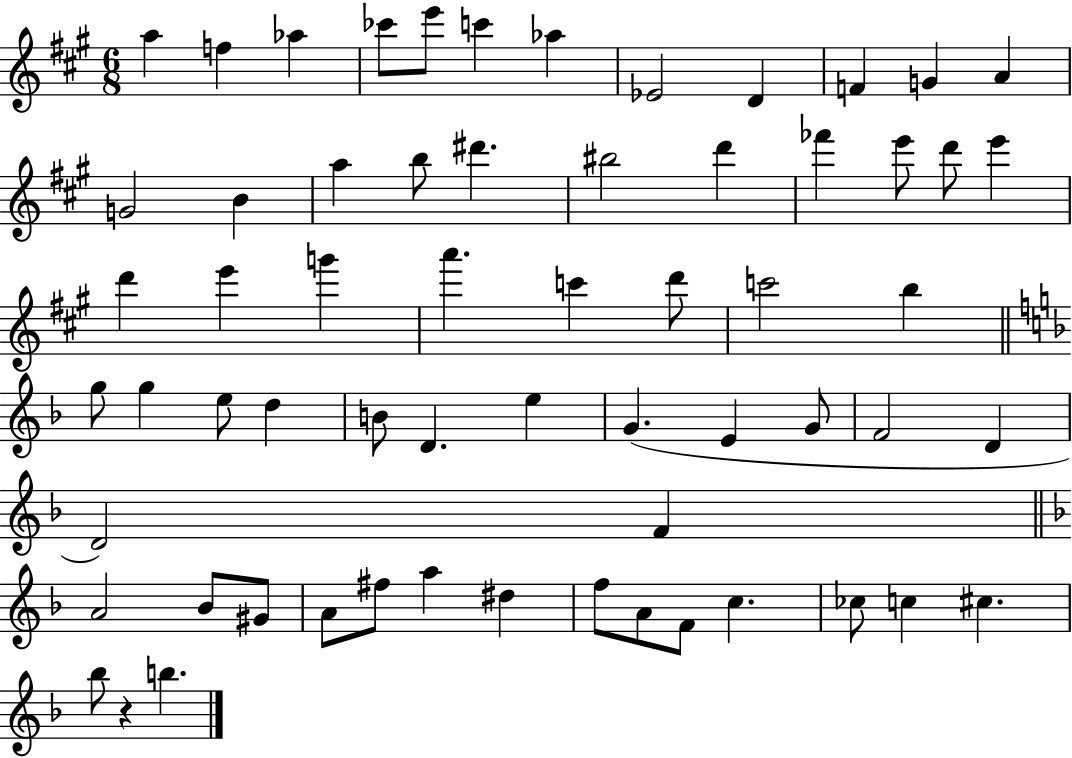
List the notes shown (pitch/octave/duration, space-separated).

A5/q F5/q Ab5/q Cb6/e E6/e C6/q Ab5/q Eb4/h D4/q F4/q G4/q A4/q G4/h B4/q A5/q B5/e D#6/q. B#5/h D6/q Fb6/q E6/e D6/e E6/q D6/q E6/q G6/q A6/q. C6/q D6/e C6/h B5/q G5/e G5/q E5/e D5/q B4/e D4/q. E5/q G4/q. E4/q G4/e F4/h D4/q D4/h F4/q A4/h Bb4/e G#4/e A4/e F#5/e A5/q D#5/q F5/e A4/e F4/e C5/q. Cb5/e C5/q C#5/q. Bb5/e R/q B5/q.